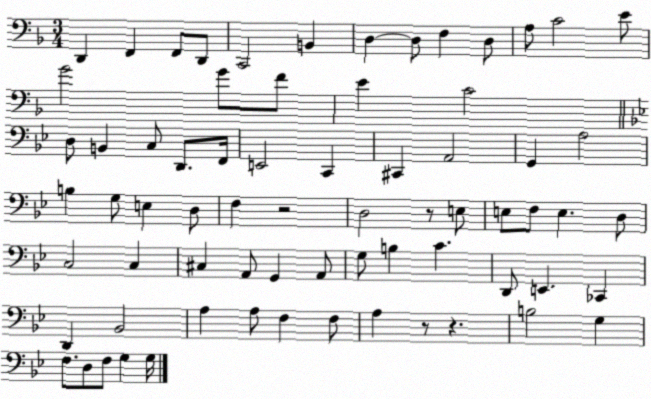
X:1
T:
M:3/4
L:1/8
K:F clef=bass
D,,2 F,,2 F,, D,, | C,,4 =B,,2 | D,2- D, F,2 D, | A, C4 E |
G4 G F | E2 C4 ||
K:Bb clef=bass
D, =B,,2 C, D,,3/2 F,,/2 | =E,,4 C,,2 | ^C,,2 A,,4 | G,,2 A,4 |
=B,2 G, =E,2 D, | F,2 z4 | D,4 z =E, | =E, F, =E,3 D, |
C,4 C,2 | ^C,2 A,, G,,2 A,, | G, =B,2 C3 | D,, =E,,3 _C,,2 |
D,,2 B,,4 | A,2 A, F,2 F, | A,2 z z3 | =B,4 G,2 |
F,3/2 D, F, G,2 G,/2 |]